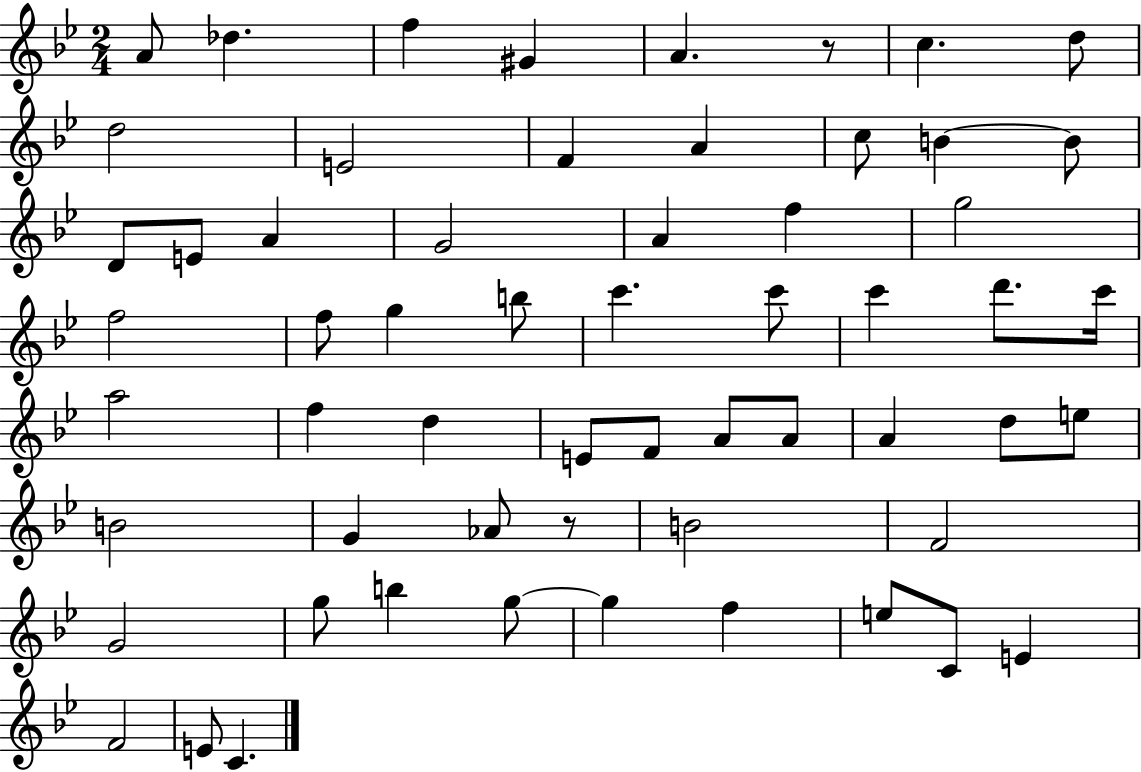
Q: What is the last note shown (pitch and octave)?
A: C4